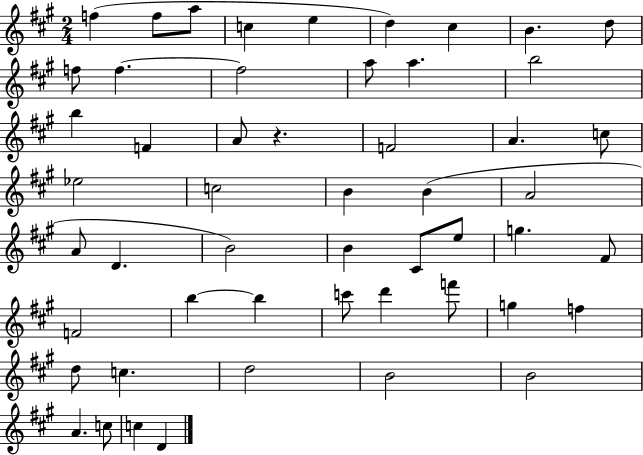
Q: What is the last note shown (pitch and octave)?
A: D4